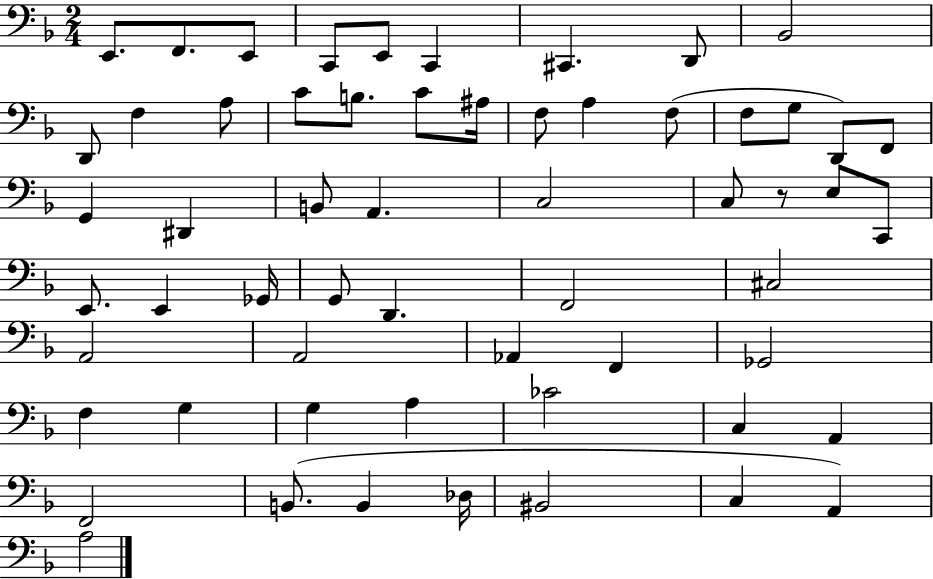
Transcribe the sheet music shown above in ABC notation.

X:1
T:
M:2/4
L:1/8
K:F clef=bass
E,,3/2 F,,3/2 E,, | C,, E,, C,,2 | ^C,,3 D,, | B,,4 |
D,, F,2 A, | C =B,3/2 C ^A,/2 | F, A,2 (F, | F, G, D,,) F,, |
G,,2 ^D,,2 | =B,, A,,3 | C,4 | C, z E, C,, |
E,,3/2 E,,2 _G,,/2 | G,, D,,3 | F,,4 | ^C,4 |
A,,4 | A,,4 | _A,,2 F,,2 | _G,,4 |
F,2 G,2 | G,2 A,2 | _C4 | C,2 A,,2 |
F,,4 | (=B,,3/2 =B,,2 _D,/2 | ^B,,4 | C,2 A,,2) |
A,4 |]